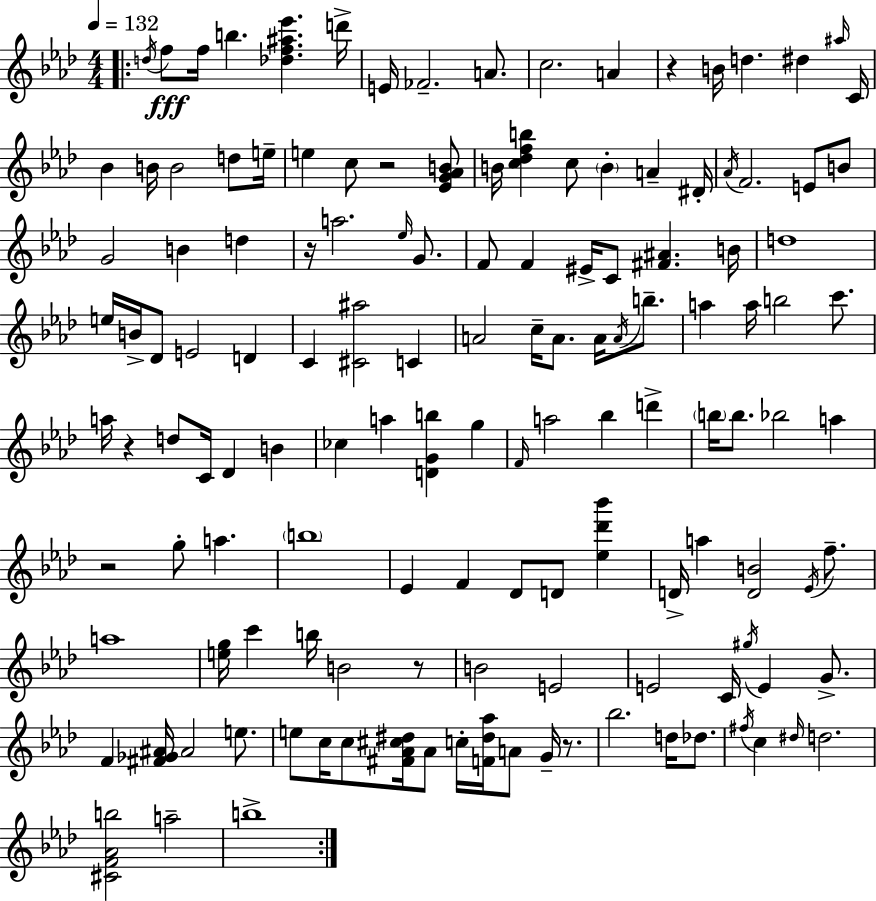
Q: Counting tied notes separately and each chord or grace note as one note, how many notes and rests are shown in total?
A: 137